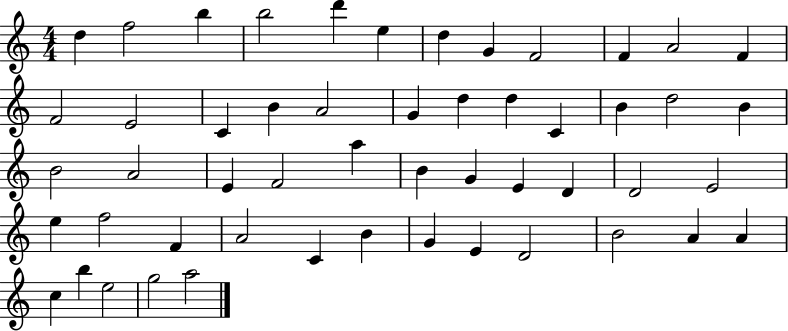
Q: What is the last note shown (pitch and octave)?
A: A5